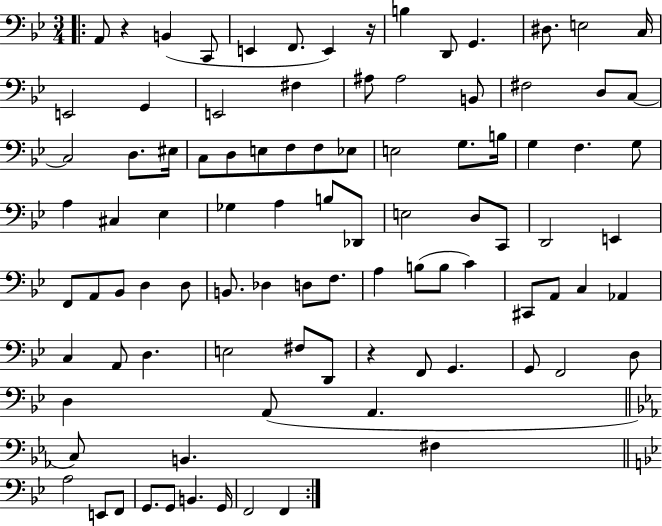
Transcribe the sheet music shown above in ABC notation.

X:1
T:
M:3/4
L:1/8
K:Bb clef=bass
|: A,, z2 (=B,,2 C,, | =E,,2 F,,3/2 =E,,2) z/2 | =B,2 D,, G,,3 | ^D,3/2 =E,4 C,/2 |
=E,,4 G,,2 | =E,,4 ^F,2 | ^A, ^A,4 =B,, | ^F,4 D, C,- |
C,4 D,3/2 ^E,/2 | C, D, =E, F, F, _E, | =E,4 G,3/2 =B,/2 | G,2 F,3 G, |
A,2 ^C,2 E,2 | _G,2 A,2 =B, _D,, | =E,4 D, C,, | D,,4 =E,,2 |
F,, A,, B,, D,2 D, | =B,,3/2 _D,2 =D, F,3/2 | A,2 (=B, =B, C2) | ^C,, A,, =C,2 _A,,2 |
C,2 A,, D,3 | =E,4 ^F, D,, | z2 F,, G,,3 | G,, F,,4 D, |
D,2 (A,, A,,3 ||
K:Eb clef=bass
C,) =B,,3 ^F,2 ||
K:Bb clef=bass
A,4 =E,, F,, | G,,3/2 G,, =B,,3 G,,/2 | F,,4 F,,2 :|